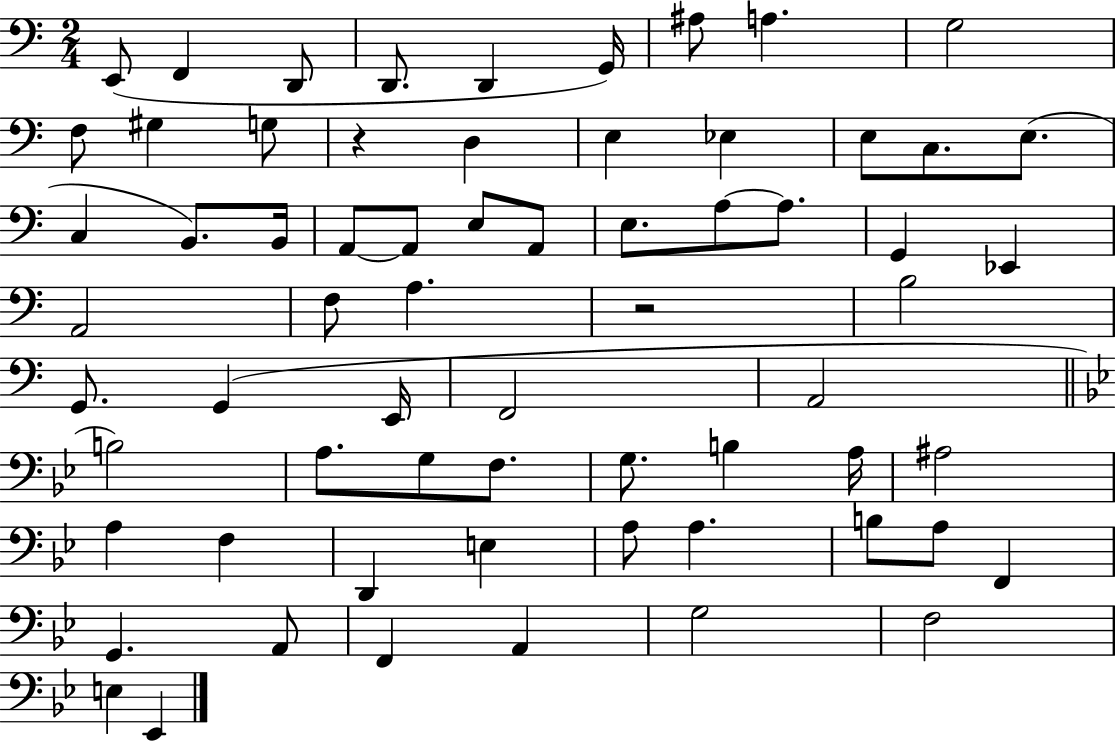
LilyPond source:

{
  \clef bass
  \numericTimeSignature
  \time 2/4
  \key c \major
  e,8( f,4 d,8 | d,8. d,4 g,16) | ais8 a4. | g2 | \break f8 gis4 g8 | r4 d4 | e4 ees4 | e8 c8. e8.( | \break c4 b,8.) b,16 | a,8~ a,8 e8 a,8 | e8. a8~ a8. | g,4 ees,4 | \break a,2 | f8 a4. | r2 | b2 | \break g,8. g,4( e,16 | f,2 | a,2 | \bar "||" \break \key g \minor b2) | a8. g8 f8. | g8. b4 a16 | ais2 | \break a4 f4 | d,4 e4 | a8 a4. | b8 a8 f,4 | \break g,4. a,8 | f,4 a,4 | g2 | f2 | \break e4 ees,4 | \bar "|."
}